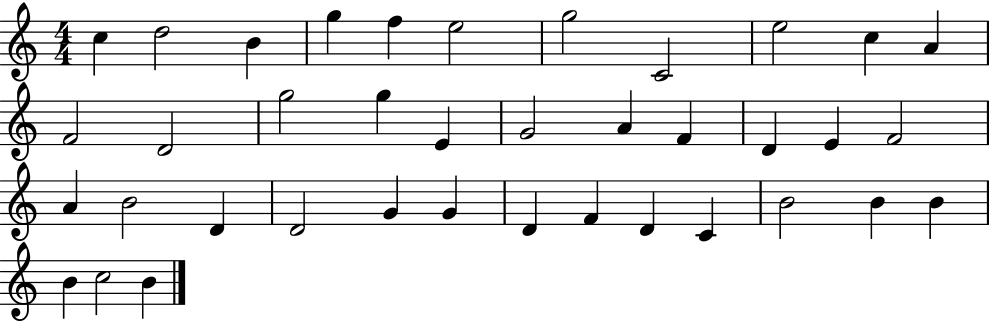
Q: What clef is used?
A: treble